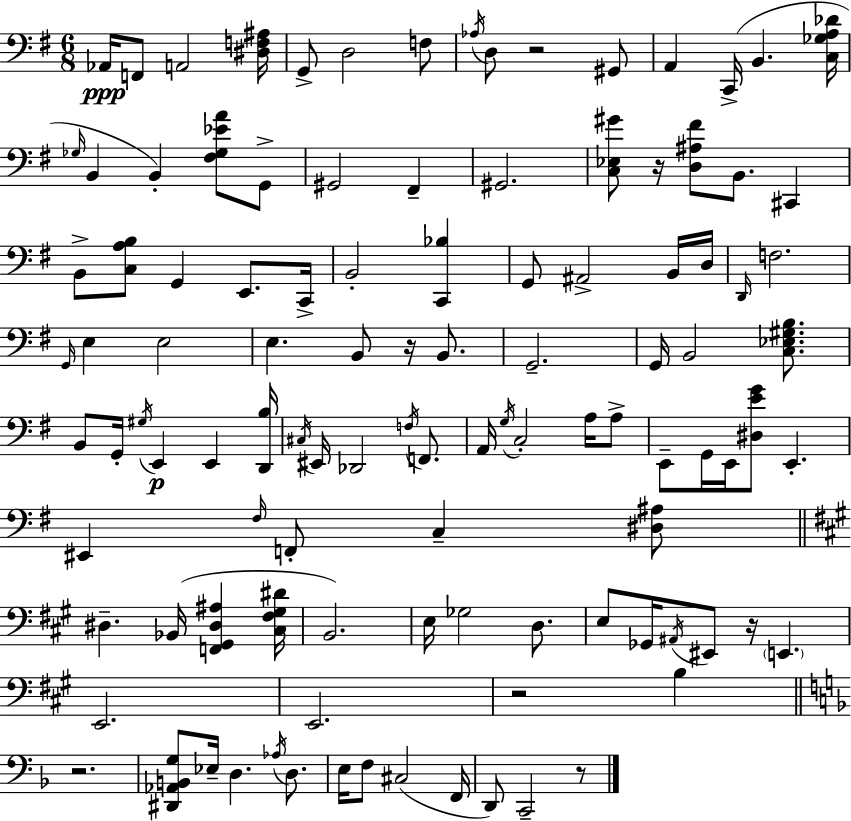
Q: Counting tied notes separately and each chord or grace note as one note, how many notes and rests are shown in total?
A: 109